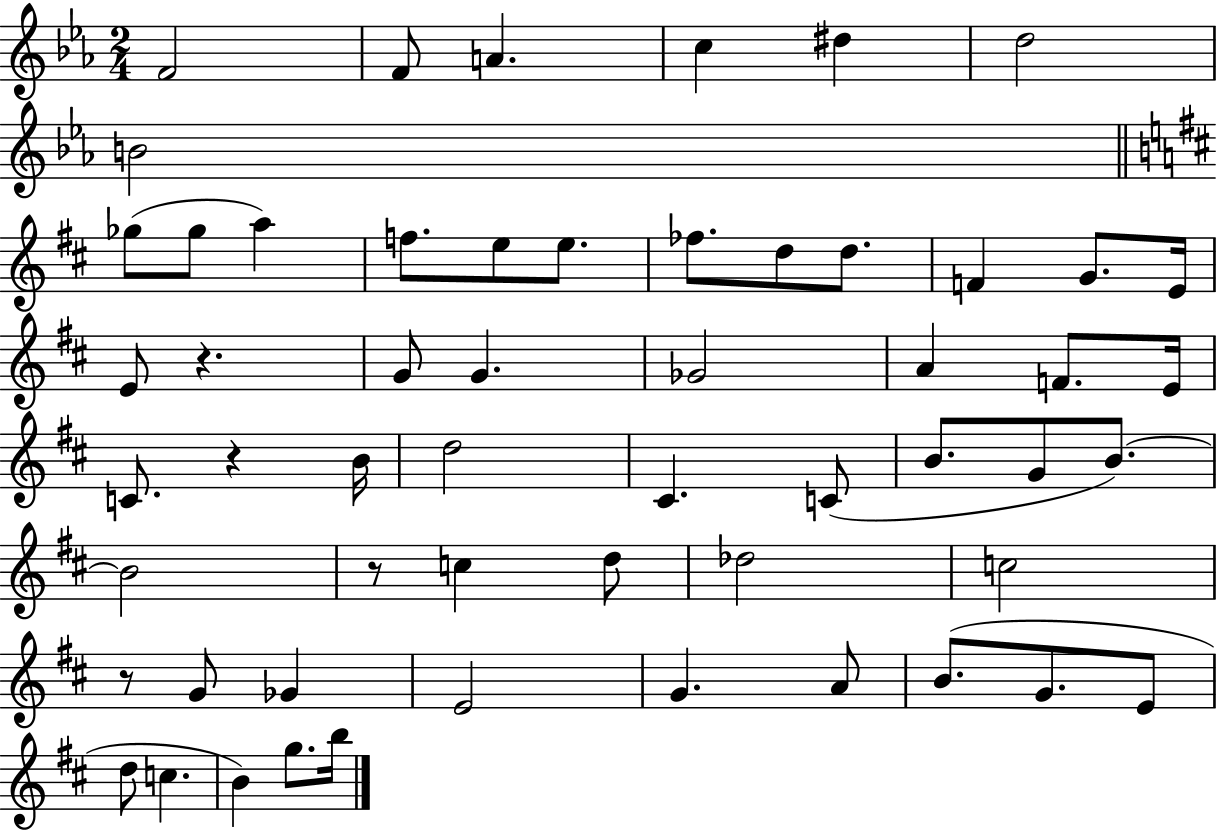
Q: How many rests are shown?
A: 4